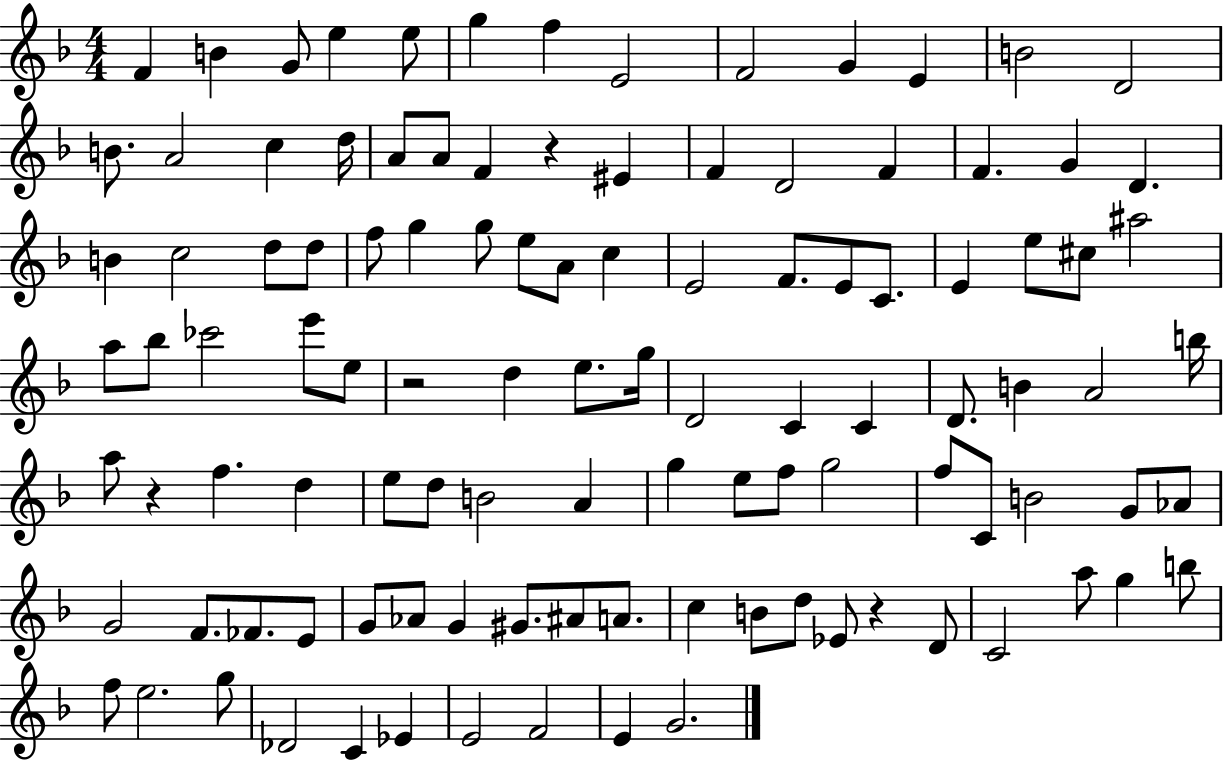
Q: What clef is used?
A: treble